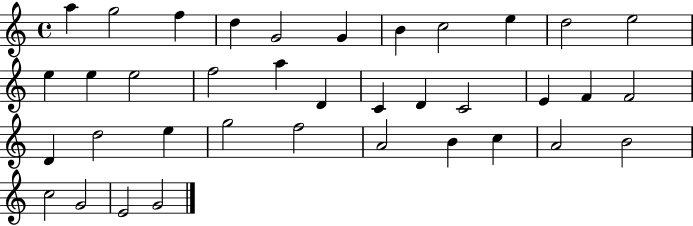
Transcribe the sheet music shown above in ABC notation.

X:1
T:
M:C
L:1/8
K:C
a2 g4 f2 | d2 G4 G2 | B2 c4 e2 | d4 e4 |
e2 e2 e4 | f4 a2 D2 | C2 D2 C4 | E2 F2 F4 |
D2 d4 e2 | g4 f4 | A4 B2 c2 | A4 B4 |
c4 G4 | E4 G4 |]